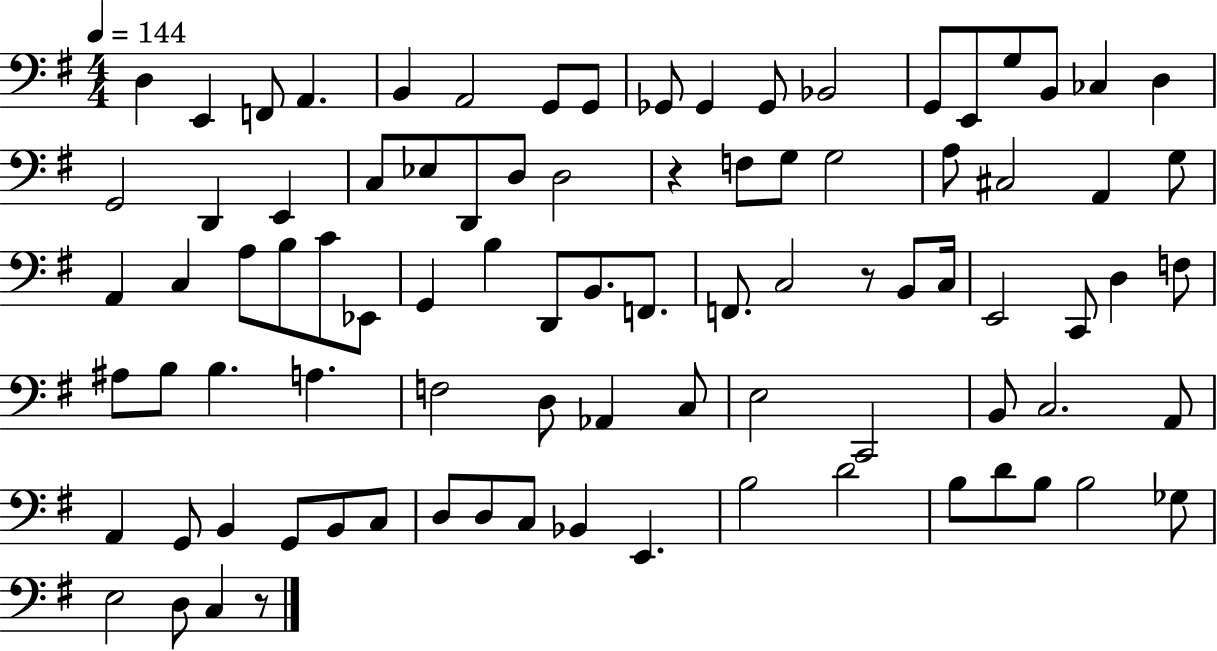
X:1
T:
M:4/4
L:1/8
Q:1/4=144
K:G clef=bass
D,2 E,,2 =F,, A,,3 | B,,2 A,,4 G,, G,, | _G,, _G,,2 _G,, _B,,4 | G,, E,, G, B,, _C,2 D,2 |
G,,4 D,,2 E,,2 | C, _E, D,, D, D,4 | z2 =F, G, G,4 | A, ^C,4 A,,2 G, |
A,,2 C,2 A, B, C _E,, | G,,2 B,2 D,, B,,3/2 =F,,3/2 | =F,,3/2 C,4 z B,, C,/2 | E,,4 C,, D,2 =F, |
^A, B, B,3 =A,3 | =F,4 D, _A,,2 C, | E,4 C,,4 | B,, C,6 A,, |
A,,2 G,, B,,2 G,, B,, C, | D, D, C, _B,,2 E,,3 | B,4 D4 | B, D B, B,4 _G, |
E,4 D, C,2 z |]